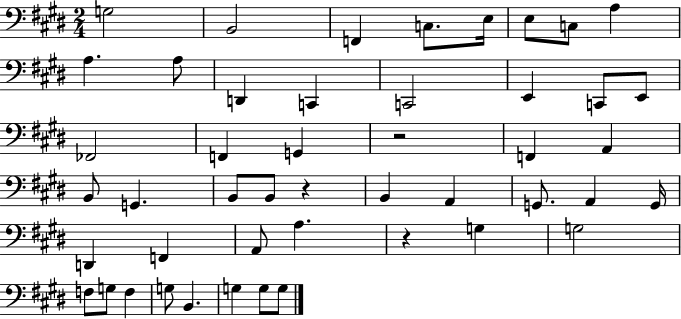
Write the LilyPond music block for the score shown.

{
  \clef bass
  \numericTimeSignature
  \time 2/4
  \key e \major
  g2 | b,2 | f,4 c8. e16 | e8 c8 a4 | \break a4. a8 | d,4 c,4 | c,2 | e,4 c,8 e,8 | \break fes,2 | f,4 g,4 | r2 | f,4 a,4 | \break b,8 g,4. | b,8 b,8 r4 | b,4 a,4 | g,8. a,4 g,16 | \break d,4 f,4 | a,8 a4. | r4 g4 | g2 | \break f8 g8 f4 | g8 b,4. | g4 g8 g8 | \bar "|."
}